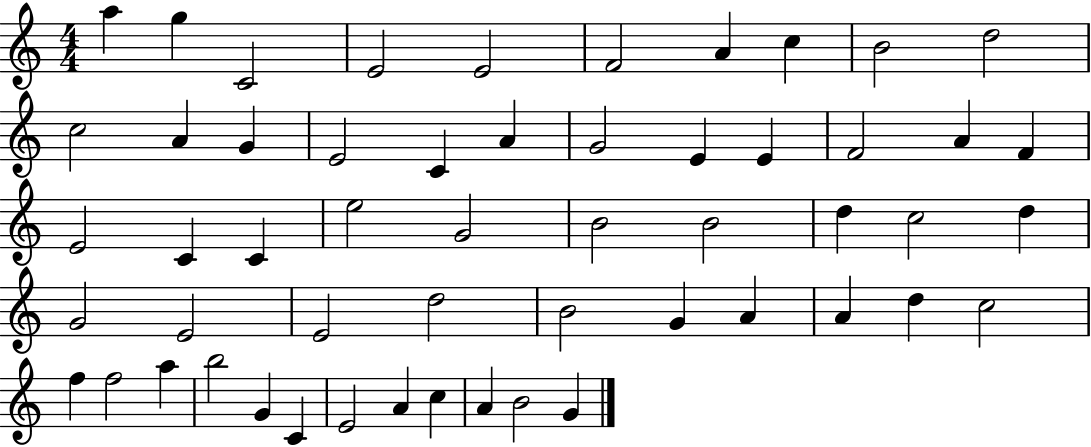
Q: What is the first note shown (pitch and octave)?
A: A5